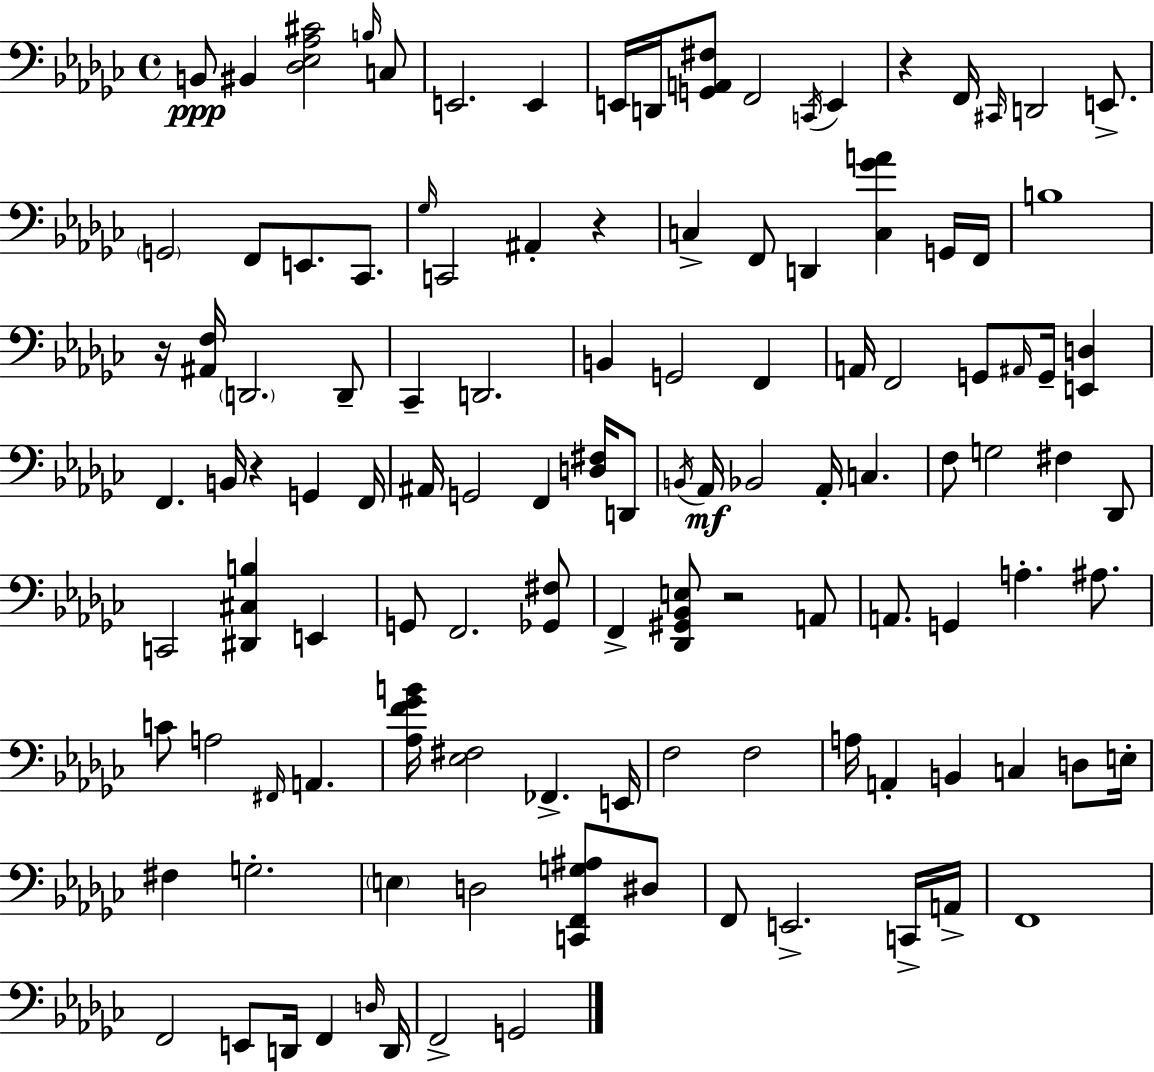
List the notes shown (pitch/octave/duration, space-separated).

B2/e B#2/q [Db3,Eb3,Ab3,C#4]/h {B3/s} C3/e E2/h. E2/q E2/s D2/s [G2,A2,F#3]/e F2/h {C2/s} E2/q R/q F2/s {C#2/s} D2/h E2/e. G2/h F2/e E2/e. Cb2/e. {Gb3/s} C2/h A#2/q R/q C3/q F2/e D2/q [C3,Gb4,A4]/q G2/s F2/s B3/w R/s [A#2,F3]/s D2/h. D2/e Cb2/q D2/h. B2/q G2/h F2/q A2/s F2/h G2/e {A#2/s} G2/s [E2,D3]/q F2/q. B2/s R/q G2/q F2/s A#2/s G2/h F2/q [D3,F#3]/s D2/e {B2/s} Ab2/s Bb2/h Ab2/s C3/q. F3/e G3/h F#3/q Db2/e C2/h [D#2,C#3,B3]/q E2/q G2/e F2/h. [Gb2,F#3]/e F2/q [Db2,G#2,Bb2,E3]/e R/h A2/e A2/e. G2/q A3/q. A#3/e. C4/e A3/h {F#2/s} A2/q. [Ab3,F4,Gb4,B4]/s [Eb3,F#3]/h Fb2/q. E2/s F3/h F3/h A3/s A2/q B2/q C3/q D3/e E3/s F#3/q G3/h. E3/q D3/h [C2,F2,G3,A#3]/e D#3/e F2/e E2/h. C2/s A2/s F2/w F2/h E2/e D2/s F2/q {D3/s} D2/s F2/h G2/h